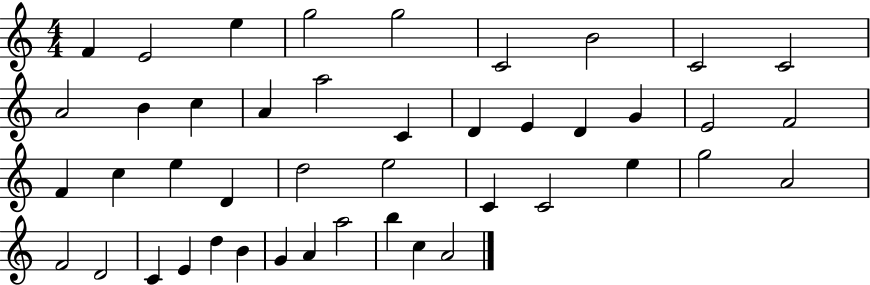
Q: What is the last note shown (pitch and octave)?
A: A4